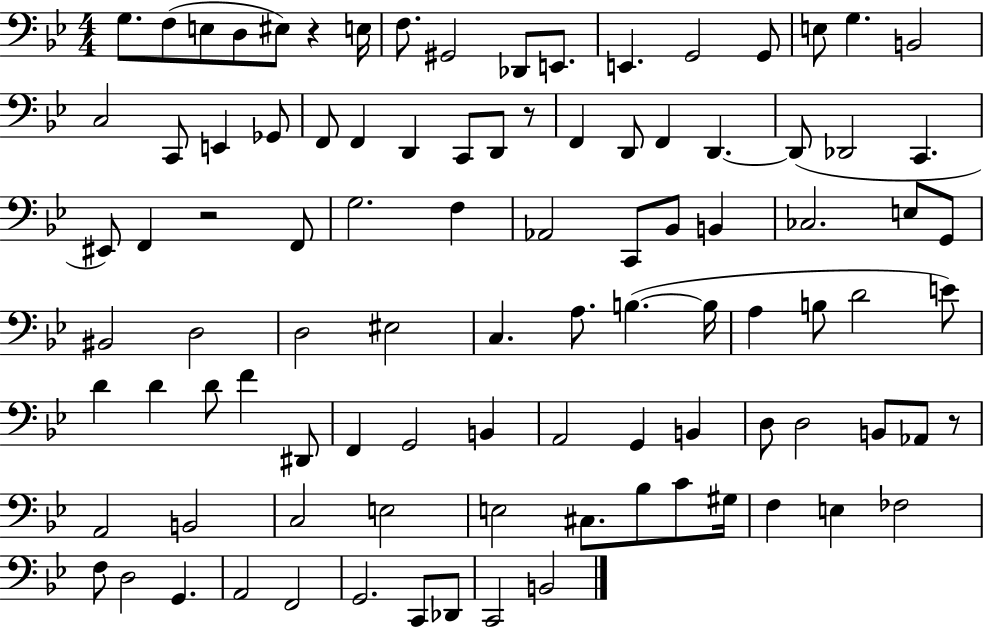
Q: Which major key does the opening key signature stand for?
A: Bb major